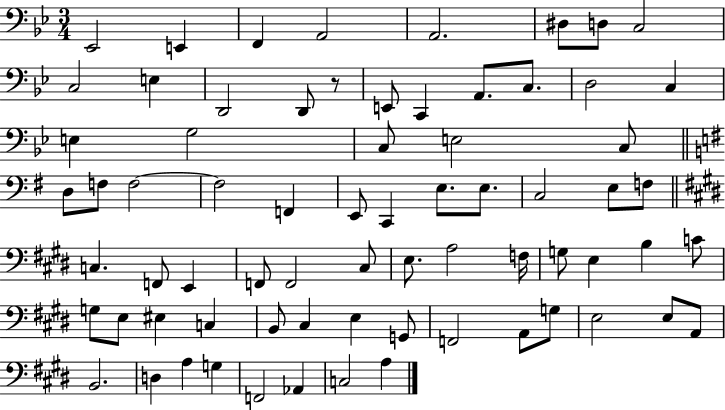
X:1
T:
M:3/4
L:1/8
K:Bb clef=bass
E,,4 =E,,2 | F,,2 A,,4 | A,,6 | ^D, =D, C,4 |
C,4 =E,2 | D,,4 D,, z | =E,, C,,2 A,,3/2 C,3/2 | D,4 C,2 |
=E,2 G,4 | C, =E,4 C, ||
K:G clef=bass
D, =F, =F,4- | =F,4 =F,,2 | E,, C,,2 E,3/2 E,3/2 | C,4 E, =F, ||
K:E clef=bass
=C,3 =F,, E,,2 | =F,, =F,,4 C, | E,3/2 A,4 =F,/2 | =G, E,2 B,2 =C |
=G, E, ^E,2 =C,2 | B,, C,2 E,2 =G,, | =F,,4 A,, =G, | E,4 E, A,, |
B,,6 | =D,2 A,2 =G,2 | =F,,4 _A,,2 | =C,4 A,2 |]